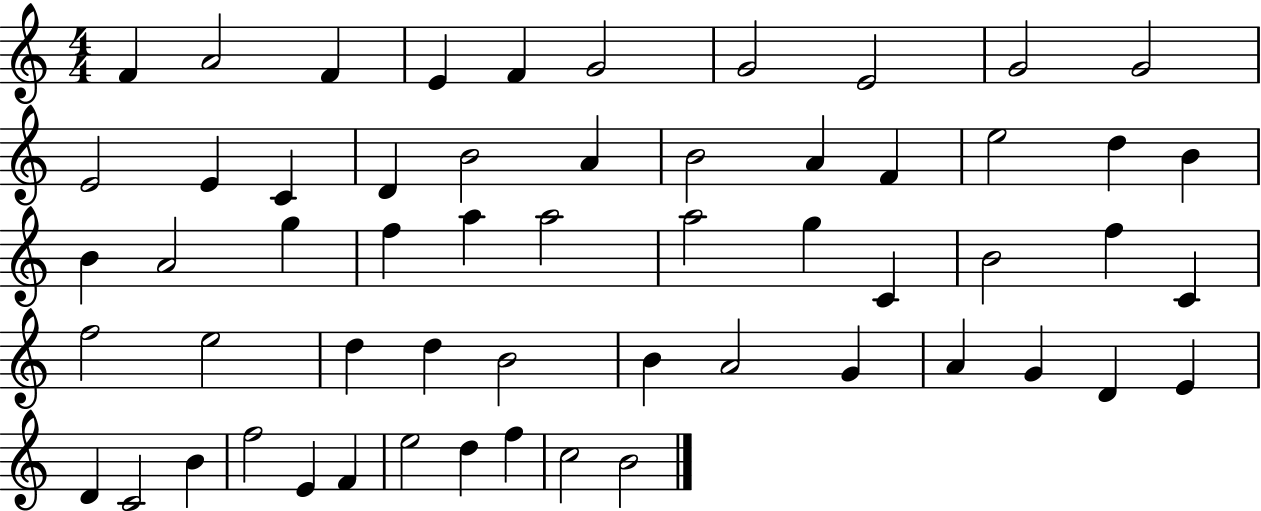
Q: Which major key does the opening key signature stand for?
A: C major